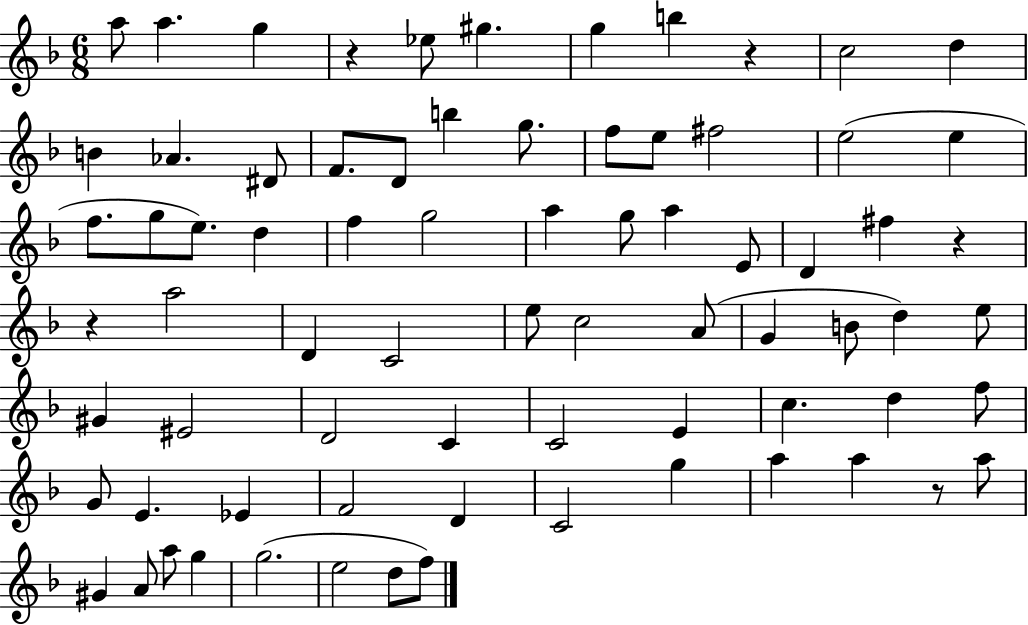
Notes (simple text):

A5/e A5/q. G5/q R/q Eb5/e G#5/q. G5/q B5/q R/q C5/h D5/q B4/q Ab4/q. D#4/e F4/e. D4/e B5/q G5/e. F5/e E5/e F#5/h E5/h E5/q F5/e. G5/e E5/e. D5/q F5/q G5/h A5/q G5/e A5/q E4/e D4/q F#5/q R/q R/q A5/h D4/q C4/h E5/e C5/h A4/e G4/q B4/e D5/q E5/e G#4/q E#4/h D4/h C4/q C4/h E4/q C5/q. D5/q F5/e G4/e E4/q. Eb4/q F4/h D4/q C4/h G5/q A5/q A5/q R/e A5/e G#4/q A4/e A5/e G5/q G5/h. E5/h D5/e F5/e